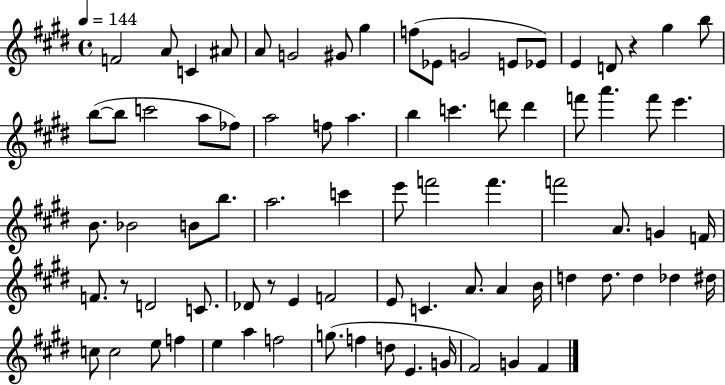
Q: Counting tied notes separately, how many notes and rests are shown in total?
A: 80